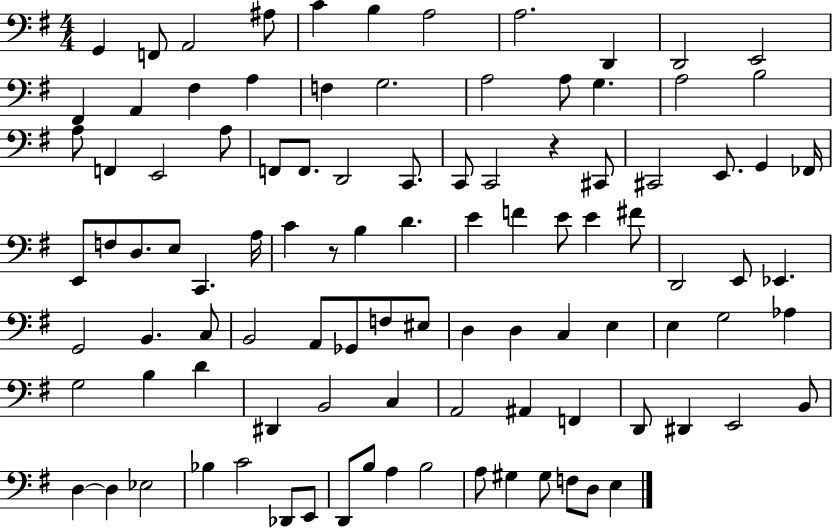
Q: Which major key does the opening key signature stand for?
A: G major